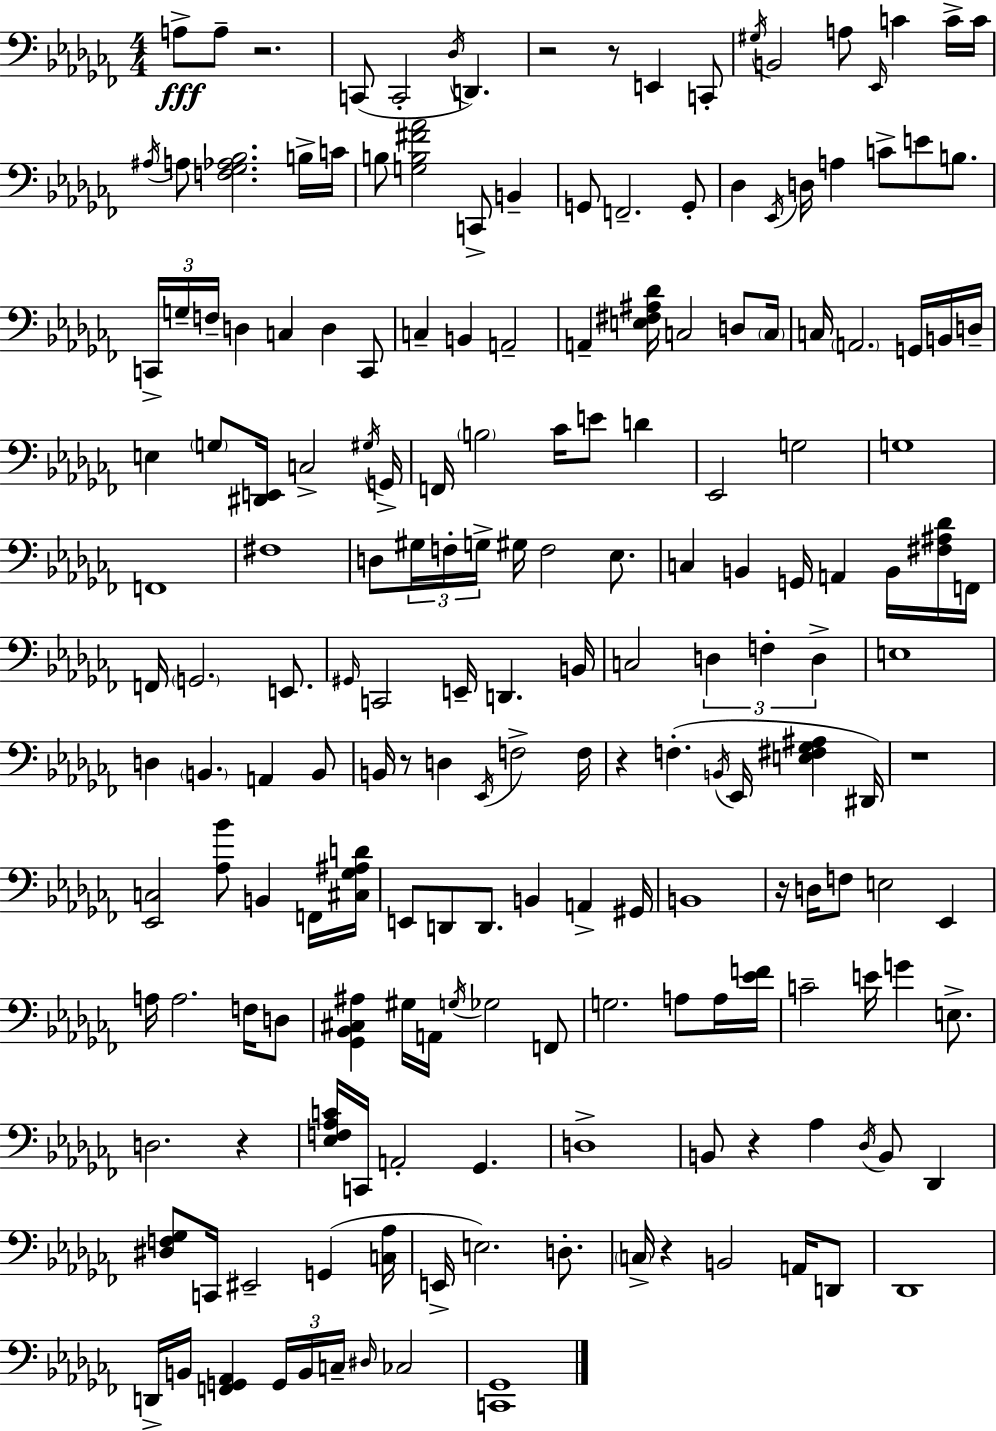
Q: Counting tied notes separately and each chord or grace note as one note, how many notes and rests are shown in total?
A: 188